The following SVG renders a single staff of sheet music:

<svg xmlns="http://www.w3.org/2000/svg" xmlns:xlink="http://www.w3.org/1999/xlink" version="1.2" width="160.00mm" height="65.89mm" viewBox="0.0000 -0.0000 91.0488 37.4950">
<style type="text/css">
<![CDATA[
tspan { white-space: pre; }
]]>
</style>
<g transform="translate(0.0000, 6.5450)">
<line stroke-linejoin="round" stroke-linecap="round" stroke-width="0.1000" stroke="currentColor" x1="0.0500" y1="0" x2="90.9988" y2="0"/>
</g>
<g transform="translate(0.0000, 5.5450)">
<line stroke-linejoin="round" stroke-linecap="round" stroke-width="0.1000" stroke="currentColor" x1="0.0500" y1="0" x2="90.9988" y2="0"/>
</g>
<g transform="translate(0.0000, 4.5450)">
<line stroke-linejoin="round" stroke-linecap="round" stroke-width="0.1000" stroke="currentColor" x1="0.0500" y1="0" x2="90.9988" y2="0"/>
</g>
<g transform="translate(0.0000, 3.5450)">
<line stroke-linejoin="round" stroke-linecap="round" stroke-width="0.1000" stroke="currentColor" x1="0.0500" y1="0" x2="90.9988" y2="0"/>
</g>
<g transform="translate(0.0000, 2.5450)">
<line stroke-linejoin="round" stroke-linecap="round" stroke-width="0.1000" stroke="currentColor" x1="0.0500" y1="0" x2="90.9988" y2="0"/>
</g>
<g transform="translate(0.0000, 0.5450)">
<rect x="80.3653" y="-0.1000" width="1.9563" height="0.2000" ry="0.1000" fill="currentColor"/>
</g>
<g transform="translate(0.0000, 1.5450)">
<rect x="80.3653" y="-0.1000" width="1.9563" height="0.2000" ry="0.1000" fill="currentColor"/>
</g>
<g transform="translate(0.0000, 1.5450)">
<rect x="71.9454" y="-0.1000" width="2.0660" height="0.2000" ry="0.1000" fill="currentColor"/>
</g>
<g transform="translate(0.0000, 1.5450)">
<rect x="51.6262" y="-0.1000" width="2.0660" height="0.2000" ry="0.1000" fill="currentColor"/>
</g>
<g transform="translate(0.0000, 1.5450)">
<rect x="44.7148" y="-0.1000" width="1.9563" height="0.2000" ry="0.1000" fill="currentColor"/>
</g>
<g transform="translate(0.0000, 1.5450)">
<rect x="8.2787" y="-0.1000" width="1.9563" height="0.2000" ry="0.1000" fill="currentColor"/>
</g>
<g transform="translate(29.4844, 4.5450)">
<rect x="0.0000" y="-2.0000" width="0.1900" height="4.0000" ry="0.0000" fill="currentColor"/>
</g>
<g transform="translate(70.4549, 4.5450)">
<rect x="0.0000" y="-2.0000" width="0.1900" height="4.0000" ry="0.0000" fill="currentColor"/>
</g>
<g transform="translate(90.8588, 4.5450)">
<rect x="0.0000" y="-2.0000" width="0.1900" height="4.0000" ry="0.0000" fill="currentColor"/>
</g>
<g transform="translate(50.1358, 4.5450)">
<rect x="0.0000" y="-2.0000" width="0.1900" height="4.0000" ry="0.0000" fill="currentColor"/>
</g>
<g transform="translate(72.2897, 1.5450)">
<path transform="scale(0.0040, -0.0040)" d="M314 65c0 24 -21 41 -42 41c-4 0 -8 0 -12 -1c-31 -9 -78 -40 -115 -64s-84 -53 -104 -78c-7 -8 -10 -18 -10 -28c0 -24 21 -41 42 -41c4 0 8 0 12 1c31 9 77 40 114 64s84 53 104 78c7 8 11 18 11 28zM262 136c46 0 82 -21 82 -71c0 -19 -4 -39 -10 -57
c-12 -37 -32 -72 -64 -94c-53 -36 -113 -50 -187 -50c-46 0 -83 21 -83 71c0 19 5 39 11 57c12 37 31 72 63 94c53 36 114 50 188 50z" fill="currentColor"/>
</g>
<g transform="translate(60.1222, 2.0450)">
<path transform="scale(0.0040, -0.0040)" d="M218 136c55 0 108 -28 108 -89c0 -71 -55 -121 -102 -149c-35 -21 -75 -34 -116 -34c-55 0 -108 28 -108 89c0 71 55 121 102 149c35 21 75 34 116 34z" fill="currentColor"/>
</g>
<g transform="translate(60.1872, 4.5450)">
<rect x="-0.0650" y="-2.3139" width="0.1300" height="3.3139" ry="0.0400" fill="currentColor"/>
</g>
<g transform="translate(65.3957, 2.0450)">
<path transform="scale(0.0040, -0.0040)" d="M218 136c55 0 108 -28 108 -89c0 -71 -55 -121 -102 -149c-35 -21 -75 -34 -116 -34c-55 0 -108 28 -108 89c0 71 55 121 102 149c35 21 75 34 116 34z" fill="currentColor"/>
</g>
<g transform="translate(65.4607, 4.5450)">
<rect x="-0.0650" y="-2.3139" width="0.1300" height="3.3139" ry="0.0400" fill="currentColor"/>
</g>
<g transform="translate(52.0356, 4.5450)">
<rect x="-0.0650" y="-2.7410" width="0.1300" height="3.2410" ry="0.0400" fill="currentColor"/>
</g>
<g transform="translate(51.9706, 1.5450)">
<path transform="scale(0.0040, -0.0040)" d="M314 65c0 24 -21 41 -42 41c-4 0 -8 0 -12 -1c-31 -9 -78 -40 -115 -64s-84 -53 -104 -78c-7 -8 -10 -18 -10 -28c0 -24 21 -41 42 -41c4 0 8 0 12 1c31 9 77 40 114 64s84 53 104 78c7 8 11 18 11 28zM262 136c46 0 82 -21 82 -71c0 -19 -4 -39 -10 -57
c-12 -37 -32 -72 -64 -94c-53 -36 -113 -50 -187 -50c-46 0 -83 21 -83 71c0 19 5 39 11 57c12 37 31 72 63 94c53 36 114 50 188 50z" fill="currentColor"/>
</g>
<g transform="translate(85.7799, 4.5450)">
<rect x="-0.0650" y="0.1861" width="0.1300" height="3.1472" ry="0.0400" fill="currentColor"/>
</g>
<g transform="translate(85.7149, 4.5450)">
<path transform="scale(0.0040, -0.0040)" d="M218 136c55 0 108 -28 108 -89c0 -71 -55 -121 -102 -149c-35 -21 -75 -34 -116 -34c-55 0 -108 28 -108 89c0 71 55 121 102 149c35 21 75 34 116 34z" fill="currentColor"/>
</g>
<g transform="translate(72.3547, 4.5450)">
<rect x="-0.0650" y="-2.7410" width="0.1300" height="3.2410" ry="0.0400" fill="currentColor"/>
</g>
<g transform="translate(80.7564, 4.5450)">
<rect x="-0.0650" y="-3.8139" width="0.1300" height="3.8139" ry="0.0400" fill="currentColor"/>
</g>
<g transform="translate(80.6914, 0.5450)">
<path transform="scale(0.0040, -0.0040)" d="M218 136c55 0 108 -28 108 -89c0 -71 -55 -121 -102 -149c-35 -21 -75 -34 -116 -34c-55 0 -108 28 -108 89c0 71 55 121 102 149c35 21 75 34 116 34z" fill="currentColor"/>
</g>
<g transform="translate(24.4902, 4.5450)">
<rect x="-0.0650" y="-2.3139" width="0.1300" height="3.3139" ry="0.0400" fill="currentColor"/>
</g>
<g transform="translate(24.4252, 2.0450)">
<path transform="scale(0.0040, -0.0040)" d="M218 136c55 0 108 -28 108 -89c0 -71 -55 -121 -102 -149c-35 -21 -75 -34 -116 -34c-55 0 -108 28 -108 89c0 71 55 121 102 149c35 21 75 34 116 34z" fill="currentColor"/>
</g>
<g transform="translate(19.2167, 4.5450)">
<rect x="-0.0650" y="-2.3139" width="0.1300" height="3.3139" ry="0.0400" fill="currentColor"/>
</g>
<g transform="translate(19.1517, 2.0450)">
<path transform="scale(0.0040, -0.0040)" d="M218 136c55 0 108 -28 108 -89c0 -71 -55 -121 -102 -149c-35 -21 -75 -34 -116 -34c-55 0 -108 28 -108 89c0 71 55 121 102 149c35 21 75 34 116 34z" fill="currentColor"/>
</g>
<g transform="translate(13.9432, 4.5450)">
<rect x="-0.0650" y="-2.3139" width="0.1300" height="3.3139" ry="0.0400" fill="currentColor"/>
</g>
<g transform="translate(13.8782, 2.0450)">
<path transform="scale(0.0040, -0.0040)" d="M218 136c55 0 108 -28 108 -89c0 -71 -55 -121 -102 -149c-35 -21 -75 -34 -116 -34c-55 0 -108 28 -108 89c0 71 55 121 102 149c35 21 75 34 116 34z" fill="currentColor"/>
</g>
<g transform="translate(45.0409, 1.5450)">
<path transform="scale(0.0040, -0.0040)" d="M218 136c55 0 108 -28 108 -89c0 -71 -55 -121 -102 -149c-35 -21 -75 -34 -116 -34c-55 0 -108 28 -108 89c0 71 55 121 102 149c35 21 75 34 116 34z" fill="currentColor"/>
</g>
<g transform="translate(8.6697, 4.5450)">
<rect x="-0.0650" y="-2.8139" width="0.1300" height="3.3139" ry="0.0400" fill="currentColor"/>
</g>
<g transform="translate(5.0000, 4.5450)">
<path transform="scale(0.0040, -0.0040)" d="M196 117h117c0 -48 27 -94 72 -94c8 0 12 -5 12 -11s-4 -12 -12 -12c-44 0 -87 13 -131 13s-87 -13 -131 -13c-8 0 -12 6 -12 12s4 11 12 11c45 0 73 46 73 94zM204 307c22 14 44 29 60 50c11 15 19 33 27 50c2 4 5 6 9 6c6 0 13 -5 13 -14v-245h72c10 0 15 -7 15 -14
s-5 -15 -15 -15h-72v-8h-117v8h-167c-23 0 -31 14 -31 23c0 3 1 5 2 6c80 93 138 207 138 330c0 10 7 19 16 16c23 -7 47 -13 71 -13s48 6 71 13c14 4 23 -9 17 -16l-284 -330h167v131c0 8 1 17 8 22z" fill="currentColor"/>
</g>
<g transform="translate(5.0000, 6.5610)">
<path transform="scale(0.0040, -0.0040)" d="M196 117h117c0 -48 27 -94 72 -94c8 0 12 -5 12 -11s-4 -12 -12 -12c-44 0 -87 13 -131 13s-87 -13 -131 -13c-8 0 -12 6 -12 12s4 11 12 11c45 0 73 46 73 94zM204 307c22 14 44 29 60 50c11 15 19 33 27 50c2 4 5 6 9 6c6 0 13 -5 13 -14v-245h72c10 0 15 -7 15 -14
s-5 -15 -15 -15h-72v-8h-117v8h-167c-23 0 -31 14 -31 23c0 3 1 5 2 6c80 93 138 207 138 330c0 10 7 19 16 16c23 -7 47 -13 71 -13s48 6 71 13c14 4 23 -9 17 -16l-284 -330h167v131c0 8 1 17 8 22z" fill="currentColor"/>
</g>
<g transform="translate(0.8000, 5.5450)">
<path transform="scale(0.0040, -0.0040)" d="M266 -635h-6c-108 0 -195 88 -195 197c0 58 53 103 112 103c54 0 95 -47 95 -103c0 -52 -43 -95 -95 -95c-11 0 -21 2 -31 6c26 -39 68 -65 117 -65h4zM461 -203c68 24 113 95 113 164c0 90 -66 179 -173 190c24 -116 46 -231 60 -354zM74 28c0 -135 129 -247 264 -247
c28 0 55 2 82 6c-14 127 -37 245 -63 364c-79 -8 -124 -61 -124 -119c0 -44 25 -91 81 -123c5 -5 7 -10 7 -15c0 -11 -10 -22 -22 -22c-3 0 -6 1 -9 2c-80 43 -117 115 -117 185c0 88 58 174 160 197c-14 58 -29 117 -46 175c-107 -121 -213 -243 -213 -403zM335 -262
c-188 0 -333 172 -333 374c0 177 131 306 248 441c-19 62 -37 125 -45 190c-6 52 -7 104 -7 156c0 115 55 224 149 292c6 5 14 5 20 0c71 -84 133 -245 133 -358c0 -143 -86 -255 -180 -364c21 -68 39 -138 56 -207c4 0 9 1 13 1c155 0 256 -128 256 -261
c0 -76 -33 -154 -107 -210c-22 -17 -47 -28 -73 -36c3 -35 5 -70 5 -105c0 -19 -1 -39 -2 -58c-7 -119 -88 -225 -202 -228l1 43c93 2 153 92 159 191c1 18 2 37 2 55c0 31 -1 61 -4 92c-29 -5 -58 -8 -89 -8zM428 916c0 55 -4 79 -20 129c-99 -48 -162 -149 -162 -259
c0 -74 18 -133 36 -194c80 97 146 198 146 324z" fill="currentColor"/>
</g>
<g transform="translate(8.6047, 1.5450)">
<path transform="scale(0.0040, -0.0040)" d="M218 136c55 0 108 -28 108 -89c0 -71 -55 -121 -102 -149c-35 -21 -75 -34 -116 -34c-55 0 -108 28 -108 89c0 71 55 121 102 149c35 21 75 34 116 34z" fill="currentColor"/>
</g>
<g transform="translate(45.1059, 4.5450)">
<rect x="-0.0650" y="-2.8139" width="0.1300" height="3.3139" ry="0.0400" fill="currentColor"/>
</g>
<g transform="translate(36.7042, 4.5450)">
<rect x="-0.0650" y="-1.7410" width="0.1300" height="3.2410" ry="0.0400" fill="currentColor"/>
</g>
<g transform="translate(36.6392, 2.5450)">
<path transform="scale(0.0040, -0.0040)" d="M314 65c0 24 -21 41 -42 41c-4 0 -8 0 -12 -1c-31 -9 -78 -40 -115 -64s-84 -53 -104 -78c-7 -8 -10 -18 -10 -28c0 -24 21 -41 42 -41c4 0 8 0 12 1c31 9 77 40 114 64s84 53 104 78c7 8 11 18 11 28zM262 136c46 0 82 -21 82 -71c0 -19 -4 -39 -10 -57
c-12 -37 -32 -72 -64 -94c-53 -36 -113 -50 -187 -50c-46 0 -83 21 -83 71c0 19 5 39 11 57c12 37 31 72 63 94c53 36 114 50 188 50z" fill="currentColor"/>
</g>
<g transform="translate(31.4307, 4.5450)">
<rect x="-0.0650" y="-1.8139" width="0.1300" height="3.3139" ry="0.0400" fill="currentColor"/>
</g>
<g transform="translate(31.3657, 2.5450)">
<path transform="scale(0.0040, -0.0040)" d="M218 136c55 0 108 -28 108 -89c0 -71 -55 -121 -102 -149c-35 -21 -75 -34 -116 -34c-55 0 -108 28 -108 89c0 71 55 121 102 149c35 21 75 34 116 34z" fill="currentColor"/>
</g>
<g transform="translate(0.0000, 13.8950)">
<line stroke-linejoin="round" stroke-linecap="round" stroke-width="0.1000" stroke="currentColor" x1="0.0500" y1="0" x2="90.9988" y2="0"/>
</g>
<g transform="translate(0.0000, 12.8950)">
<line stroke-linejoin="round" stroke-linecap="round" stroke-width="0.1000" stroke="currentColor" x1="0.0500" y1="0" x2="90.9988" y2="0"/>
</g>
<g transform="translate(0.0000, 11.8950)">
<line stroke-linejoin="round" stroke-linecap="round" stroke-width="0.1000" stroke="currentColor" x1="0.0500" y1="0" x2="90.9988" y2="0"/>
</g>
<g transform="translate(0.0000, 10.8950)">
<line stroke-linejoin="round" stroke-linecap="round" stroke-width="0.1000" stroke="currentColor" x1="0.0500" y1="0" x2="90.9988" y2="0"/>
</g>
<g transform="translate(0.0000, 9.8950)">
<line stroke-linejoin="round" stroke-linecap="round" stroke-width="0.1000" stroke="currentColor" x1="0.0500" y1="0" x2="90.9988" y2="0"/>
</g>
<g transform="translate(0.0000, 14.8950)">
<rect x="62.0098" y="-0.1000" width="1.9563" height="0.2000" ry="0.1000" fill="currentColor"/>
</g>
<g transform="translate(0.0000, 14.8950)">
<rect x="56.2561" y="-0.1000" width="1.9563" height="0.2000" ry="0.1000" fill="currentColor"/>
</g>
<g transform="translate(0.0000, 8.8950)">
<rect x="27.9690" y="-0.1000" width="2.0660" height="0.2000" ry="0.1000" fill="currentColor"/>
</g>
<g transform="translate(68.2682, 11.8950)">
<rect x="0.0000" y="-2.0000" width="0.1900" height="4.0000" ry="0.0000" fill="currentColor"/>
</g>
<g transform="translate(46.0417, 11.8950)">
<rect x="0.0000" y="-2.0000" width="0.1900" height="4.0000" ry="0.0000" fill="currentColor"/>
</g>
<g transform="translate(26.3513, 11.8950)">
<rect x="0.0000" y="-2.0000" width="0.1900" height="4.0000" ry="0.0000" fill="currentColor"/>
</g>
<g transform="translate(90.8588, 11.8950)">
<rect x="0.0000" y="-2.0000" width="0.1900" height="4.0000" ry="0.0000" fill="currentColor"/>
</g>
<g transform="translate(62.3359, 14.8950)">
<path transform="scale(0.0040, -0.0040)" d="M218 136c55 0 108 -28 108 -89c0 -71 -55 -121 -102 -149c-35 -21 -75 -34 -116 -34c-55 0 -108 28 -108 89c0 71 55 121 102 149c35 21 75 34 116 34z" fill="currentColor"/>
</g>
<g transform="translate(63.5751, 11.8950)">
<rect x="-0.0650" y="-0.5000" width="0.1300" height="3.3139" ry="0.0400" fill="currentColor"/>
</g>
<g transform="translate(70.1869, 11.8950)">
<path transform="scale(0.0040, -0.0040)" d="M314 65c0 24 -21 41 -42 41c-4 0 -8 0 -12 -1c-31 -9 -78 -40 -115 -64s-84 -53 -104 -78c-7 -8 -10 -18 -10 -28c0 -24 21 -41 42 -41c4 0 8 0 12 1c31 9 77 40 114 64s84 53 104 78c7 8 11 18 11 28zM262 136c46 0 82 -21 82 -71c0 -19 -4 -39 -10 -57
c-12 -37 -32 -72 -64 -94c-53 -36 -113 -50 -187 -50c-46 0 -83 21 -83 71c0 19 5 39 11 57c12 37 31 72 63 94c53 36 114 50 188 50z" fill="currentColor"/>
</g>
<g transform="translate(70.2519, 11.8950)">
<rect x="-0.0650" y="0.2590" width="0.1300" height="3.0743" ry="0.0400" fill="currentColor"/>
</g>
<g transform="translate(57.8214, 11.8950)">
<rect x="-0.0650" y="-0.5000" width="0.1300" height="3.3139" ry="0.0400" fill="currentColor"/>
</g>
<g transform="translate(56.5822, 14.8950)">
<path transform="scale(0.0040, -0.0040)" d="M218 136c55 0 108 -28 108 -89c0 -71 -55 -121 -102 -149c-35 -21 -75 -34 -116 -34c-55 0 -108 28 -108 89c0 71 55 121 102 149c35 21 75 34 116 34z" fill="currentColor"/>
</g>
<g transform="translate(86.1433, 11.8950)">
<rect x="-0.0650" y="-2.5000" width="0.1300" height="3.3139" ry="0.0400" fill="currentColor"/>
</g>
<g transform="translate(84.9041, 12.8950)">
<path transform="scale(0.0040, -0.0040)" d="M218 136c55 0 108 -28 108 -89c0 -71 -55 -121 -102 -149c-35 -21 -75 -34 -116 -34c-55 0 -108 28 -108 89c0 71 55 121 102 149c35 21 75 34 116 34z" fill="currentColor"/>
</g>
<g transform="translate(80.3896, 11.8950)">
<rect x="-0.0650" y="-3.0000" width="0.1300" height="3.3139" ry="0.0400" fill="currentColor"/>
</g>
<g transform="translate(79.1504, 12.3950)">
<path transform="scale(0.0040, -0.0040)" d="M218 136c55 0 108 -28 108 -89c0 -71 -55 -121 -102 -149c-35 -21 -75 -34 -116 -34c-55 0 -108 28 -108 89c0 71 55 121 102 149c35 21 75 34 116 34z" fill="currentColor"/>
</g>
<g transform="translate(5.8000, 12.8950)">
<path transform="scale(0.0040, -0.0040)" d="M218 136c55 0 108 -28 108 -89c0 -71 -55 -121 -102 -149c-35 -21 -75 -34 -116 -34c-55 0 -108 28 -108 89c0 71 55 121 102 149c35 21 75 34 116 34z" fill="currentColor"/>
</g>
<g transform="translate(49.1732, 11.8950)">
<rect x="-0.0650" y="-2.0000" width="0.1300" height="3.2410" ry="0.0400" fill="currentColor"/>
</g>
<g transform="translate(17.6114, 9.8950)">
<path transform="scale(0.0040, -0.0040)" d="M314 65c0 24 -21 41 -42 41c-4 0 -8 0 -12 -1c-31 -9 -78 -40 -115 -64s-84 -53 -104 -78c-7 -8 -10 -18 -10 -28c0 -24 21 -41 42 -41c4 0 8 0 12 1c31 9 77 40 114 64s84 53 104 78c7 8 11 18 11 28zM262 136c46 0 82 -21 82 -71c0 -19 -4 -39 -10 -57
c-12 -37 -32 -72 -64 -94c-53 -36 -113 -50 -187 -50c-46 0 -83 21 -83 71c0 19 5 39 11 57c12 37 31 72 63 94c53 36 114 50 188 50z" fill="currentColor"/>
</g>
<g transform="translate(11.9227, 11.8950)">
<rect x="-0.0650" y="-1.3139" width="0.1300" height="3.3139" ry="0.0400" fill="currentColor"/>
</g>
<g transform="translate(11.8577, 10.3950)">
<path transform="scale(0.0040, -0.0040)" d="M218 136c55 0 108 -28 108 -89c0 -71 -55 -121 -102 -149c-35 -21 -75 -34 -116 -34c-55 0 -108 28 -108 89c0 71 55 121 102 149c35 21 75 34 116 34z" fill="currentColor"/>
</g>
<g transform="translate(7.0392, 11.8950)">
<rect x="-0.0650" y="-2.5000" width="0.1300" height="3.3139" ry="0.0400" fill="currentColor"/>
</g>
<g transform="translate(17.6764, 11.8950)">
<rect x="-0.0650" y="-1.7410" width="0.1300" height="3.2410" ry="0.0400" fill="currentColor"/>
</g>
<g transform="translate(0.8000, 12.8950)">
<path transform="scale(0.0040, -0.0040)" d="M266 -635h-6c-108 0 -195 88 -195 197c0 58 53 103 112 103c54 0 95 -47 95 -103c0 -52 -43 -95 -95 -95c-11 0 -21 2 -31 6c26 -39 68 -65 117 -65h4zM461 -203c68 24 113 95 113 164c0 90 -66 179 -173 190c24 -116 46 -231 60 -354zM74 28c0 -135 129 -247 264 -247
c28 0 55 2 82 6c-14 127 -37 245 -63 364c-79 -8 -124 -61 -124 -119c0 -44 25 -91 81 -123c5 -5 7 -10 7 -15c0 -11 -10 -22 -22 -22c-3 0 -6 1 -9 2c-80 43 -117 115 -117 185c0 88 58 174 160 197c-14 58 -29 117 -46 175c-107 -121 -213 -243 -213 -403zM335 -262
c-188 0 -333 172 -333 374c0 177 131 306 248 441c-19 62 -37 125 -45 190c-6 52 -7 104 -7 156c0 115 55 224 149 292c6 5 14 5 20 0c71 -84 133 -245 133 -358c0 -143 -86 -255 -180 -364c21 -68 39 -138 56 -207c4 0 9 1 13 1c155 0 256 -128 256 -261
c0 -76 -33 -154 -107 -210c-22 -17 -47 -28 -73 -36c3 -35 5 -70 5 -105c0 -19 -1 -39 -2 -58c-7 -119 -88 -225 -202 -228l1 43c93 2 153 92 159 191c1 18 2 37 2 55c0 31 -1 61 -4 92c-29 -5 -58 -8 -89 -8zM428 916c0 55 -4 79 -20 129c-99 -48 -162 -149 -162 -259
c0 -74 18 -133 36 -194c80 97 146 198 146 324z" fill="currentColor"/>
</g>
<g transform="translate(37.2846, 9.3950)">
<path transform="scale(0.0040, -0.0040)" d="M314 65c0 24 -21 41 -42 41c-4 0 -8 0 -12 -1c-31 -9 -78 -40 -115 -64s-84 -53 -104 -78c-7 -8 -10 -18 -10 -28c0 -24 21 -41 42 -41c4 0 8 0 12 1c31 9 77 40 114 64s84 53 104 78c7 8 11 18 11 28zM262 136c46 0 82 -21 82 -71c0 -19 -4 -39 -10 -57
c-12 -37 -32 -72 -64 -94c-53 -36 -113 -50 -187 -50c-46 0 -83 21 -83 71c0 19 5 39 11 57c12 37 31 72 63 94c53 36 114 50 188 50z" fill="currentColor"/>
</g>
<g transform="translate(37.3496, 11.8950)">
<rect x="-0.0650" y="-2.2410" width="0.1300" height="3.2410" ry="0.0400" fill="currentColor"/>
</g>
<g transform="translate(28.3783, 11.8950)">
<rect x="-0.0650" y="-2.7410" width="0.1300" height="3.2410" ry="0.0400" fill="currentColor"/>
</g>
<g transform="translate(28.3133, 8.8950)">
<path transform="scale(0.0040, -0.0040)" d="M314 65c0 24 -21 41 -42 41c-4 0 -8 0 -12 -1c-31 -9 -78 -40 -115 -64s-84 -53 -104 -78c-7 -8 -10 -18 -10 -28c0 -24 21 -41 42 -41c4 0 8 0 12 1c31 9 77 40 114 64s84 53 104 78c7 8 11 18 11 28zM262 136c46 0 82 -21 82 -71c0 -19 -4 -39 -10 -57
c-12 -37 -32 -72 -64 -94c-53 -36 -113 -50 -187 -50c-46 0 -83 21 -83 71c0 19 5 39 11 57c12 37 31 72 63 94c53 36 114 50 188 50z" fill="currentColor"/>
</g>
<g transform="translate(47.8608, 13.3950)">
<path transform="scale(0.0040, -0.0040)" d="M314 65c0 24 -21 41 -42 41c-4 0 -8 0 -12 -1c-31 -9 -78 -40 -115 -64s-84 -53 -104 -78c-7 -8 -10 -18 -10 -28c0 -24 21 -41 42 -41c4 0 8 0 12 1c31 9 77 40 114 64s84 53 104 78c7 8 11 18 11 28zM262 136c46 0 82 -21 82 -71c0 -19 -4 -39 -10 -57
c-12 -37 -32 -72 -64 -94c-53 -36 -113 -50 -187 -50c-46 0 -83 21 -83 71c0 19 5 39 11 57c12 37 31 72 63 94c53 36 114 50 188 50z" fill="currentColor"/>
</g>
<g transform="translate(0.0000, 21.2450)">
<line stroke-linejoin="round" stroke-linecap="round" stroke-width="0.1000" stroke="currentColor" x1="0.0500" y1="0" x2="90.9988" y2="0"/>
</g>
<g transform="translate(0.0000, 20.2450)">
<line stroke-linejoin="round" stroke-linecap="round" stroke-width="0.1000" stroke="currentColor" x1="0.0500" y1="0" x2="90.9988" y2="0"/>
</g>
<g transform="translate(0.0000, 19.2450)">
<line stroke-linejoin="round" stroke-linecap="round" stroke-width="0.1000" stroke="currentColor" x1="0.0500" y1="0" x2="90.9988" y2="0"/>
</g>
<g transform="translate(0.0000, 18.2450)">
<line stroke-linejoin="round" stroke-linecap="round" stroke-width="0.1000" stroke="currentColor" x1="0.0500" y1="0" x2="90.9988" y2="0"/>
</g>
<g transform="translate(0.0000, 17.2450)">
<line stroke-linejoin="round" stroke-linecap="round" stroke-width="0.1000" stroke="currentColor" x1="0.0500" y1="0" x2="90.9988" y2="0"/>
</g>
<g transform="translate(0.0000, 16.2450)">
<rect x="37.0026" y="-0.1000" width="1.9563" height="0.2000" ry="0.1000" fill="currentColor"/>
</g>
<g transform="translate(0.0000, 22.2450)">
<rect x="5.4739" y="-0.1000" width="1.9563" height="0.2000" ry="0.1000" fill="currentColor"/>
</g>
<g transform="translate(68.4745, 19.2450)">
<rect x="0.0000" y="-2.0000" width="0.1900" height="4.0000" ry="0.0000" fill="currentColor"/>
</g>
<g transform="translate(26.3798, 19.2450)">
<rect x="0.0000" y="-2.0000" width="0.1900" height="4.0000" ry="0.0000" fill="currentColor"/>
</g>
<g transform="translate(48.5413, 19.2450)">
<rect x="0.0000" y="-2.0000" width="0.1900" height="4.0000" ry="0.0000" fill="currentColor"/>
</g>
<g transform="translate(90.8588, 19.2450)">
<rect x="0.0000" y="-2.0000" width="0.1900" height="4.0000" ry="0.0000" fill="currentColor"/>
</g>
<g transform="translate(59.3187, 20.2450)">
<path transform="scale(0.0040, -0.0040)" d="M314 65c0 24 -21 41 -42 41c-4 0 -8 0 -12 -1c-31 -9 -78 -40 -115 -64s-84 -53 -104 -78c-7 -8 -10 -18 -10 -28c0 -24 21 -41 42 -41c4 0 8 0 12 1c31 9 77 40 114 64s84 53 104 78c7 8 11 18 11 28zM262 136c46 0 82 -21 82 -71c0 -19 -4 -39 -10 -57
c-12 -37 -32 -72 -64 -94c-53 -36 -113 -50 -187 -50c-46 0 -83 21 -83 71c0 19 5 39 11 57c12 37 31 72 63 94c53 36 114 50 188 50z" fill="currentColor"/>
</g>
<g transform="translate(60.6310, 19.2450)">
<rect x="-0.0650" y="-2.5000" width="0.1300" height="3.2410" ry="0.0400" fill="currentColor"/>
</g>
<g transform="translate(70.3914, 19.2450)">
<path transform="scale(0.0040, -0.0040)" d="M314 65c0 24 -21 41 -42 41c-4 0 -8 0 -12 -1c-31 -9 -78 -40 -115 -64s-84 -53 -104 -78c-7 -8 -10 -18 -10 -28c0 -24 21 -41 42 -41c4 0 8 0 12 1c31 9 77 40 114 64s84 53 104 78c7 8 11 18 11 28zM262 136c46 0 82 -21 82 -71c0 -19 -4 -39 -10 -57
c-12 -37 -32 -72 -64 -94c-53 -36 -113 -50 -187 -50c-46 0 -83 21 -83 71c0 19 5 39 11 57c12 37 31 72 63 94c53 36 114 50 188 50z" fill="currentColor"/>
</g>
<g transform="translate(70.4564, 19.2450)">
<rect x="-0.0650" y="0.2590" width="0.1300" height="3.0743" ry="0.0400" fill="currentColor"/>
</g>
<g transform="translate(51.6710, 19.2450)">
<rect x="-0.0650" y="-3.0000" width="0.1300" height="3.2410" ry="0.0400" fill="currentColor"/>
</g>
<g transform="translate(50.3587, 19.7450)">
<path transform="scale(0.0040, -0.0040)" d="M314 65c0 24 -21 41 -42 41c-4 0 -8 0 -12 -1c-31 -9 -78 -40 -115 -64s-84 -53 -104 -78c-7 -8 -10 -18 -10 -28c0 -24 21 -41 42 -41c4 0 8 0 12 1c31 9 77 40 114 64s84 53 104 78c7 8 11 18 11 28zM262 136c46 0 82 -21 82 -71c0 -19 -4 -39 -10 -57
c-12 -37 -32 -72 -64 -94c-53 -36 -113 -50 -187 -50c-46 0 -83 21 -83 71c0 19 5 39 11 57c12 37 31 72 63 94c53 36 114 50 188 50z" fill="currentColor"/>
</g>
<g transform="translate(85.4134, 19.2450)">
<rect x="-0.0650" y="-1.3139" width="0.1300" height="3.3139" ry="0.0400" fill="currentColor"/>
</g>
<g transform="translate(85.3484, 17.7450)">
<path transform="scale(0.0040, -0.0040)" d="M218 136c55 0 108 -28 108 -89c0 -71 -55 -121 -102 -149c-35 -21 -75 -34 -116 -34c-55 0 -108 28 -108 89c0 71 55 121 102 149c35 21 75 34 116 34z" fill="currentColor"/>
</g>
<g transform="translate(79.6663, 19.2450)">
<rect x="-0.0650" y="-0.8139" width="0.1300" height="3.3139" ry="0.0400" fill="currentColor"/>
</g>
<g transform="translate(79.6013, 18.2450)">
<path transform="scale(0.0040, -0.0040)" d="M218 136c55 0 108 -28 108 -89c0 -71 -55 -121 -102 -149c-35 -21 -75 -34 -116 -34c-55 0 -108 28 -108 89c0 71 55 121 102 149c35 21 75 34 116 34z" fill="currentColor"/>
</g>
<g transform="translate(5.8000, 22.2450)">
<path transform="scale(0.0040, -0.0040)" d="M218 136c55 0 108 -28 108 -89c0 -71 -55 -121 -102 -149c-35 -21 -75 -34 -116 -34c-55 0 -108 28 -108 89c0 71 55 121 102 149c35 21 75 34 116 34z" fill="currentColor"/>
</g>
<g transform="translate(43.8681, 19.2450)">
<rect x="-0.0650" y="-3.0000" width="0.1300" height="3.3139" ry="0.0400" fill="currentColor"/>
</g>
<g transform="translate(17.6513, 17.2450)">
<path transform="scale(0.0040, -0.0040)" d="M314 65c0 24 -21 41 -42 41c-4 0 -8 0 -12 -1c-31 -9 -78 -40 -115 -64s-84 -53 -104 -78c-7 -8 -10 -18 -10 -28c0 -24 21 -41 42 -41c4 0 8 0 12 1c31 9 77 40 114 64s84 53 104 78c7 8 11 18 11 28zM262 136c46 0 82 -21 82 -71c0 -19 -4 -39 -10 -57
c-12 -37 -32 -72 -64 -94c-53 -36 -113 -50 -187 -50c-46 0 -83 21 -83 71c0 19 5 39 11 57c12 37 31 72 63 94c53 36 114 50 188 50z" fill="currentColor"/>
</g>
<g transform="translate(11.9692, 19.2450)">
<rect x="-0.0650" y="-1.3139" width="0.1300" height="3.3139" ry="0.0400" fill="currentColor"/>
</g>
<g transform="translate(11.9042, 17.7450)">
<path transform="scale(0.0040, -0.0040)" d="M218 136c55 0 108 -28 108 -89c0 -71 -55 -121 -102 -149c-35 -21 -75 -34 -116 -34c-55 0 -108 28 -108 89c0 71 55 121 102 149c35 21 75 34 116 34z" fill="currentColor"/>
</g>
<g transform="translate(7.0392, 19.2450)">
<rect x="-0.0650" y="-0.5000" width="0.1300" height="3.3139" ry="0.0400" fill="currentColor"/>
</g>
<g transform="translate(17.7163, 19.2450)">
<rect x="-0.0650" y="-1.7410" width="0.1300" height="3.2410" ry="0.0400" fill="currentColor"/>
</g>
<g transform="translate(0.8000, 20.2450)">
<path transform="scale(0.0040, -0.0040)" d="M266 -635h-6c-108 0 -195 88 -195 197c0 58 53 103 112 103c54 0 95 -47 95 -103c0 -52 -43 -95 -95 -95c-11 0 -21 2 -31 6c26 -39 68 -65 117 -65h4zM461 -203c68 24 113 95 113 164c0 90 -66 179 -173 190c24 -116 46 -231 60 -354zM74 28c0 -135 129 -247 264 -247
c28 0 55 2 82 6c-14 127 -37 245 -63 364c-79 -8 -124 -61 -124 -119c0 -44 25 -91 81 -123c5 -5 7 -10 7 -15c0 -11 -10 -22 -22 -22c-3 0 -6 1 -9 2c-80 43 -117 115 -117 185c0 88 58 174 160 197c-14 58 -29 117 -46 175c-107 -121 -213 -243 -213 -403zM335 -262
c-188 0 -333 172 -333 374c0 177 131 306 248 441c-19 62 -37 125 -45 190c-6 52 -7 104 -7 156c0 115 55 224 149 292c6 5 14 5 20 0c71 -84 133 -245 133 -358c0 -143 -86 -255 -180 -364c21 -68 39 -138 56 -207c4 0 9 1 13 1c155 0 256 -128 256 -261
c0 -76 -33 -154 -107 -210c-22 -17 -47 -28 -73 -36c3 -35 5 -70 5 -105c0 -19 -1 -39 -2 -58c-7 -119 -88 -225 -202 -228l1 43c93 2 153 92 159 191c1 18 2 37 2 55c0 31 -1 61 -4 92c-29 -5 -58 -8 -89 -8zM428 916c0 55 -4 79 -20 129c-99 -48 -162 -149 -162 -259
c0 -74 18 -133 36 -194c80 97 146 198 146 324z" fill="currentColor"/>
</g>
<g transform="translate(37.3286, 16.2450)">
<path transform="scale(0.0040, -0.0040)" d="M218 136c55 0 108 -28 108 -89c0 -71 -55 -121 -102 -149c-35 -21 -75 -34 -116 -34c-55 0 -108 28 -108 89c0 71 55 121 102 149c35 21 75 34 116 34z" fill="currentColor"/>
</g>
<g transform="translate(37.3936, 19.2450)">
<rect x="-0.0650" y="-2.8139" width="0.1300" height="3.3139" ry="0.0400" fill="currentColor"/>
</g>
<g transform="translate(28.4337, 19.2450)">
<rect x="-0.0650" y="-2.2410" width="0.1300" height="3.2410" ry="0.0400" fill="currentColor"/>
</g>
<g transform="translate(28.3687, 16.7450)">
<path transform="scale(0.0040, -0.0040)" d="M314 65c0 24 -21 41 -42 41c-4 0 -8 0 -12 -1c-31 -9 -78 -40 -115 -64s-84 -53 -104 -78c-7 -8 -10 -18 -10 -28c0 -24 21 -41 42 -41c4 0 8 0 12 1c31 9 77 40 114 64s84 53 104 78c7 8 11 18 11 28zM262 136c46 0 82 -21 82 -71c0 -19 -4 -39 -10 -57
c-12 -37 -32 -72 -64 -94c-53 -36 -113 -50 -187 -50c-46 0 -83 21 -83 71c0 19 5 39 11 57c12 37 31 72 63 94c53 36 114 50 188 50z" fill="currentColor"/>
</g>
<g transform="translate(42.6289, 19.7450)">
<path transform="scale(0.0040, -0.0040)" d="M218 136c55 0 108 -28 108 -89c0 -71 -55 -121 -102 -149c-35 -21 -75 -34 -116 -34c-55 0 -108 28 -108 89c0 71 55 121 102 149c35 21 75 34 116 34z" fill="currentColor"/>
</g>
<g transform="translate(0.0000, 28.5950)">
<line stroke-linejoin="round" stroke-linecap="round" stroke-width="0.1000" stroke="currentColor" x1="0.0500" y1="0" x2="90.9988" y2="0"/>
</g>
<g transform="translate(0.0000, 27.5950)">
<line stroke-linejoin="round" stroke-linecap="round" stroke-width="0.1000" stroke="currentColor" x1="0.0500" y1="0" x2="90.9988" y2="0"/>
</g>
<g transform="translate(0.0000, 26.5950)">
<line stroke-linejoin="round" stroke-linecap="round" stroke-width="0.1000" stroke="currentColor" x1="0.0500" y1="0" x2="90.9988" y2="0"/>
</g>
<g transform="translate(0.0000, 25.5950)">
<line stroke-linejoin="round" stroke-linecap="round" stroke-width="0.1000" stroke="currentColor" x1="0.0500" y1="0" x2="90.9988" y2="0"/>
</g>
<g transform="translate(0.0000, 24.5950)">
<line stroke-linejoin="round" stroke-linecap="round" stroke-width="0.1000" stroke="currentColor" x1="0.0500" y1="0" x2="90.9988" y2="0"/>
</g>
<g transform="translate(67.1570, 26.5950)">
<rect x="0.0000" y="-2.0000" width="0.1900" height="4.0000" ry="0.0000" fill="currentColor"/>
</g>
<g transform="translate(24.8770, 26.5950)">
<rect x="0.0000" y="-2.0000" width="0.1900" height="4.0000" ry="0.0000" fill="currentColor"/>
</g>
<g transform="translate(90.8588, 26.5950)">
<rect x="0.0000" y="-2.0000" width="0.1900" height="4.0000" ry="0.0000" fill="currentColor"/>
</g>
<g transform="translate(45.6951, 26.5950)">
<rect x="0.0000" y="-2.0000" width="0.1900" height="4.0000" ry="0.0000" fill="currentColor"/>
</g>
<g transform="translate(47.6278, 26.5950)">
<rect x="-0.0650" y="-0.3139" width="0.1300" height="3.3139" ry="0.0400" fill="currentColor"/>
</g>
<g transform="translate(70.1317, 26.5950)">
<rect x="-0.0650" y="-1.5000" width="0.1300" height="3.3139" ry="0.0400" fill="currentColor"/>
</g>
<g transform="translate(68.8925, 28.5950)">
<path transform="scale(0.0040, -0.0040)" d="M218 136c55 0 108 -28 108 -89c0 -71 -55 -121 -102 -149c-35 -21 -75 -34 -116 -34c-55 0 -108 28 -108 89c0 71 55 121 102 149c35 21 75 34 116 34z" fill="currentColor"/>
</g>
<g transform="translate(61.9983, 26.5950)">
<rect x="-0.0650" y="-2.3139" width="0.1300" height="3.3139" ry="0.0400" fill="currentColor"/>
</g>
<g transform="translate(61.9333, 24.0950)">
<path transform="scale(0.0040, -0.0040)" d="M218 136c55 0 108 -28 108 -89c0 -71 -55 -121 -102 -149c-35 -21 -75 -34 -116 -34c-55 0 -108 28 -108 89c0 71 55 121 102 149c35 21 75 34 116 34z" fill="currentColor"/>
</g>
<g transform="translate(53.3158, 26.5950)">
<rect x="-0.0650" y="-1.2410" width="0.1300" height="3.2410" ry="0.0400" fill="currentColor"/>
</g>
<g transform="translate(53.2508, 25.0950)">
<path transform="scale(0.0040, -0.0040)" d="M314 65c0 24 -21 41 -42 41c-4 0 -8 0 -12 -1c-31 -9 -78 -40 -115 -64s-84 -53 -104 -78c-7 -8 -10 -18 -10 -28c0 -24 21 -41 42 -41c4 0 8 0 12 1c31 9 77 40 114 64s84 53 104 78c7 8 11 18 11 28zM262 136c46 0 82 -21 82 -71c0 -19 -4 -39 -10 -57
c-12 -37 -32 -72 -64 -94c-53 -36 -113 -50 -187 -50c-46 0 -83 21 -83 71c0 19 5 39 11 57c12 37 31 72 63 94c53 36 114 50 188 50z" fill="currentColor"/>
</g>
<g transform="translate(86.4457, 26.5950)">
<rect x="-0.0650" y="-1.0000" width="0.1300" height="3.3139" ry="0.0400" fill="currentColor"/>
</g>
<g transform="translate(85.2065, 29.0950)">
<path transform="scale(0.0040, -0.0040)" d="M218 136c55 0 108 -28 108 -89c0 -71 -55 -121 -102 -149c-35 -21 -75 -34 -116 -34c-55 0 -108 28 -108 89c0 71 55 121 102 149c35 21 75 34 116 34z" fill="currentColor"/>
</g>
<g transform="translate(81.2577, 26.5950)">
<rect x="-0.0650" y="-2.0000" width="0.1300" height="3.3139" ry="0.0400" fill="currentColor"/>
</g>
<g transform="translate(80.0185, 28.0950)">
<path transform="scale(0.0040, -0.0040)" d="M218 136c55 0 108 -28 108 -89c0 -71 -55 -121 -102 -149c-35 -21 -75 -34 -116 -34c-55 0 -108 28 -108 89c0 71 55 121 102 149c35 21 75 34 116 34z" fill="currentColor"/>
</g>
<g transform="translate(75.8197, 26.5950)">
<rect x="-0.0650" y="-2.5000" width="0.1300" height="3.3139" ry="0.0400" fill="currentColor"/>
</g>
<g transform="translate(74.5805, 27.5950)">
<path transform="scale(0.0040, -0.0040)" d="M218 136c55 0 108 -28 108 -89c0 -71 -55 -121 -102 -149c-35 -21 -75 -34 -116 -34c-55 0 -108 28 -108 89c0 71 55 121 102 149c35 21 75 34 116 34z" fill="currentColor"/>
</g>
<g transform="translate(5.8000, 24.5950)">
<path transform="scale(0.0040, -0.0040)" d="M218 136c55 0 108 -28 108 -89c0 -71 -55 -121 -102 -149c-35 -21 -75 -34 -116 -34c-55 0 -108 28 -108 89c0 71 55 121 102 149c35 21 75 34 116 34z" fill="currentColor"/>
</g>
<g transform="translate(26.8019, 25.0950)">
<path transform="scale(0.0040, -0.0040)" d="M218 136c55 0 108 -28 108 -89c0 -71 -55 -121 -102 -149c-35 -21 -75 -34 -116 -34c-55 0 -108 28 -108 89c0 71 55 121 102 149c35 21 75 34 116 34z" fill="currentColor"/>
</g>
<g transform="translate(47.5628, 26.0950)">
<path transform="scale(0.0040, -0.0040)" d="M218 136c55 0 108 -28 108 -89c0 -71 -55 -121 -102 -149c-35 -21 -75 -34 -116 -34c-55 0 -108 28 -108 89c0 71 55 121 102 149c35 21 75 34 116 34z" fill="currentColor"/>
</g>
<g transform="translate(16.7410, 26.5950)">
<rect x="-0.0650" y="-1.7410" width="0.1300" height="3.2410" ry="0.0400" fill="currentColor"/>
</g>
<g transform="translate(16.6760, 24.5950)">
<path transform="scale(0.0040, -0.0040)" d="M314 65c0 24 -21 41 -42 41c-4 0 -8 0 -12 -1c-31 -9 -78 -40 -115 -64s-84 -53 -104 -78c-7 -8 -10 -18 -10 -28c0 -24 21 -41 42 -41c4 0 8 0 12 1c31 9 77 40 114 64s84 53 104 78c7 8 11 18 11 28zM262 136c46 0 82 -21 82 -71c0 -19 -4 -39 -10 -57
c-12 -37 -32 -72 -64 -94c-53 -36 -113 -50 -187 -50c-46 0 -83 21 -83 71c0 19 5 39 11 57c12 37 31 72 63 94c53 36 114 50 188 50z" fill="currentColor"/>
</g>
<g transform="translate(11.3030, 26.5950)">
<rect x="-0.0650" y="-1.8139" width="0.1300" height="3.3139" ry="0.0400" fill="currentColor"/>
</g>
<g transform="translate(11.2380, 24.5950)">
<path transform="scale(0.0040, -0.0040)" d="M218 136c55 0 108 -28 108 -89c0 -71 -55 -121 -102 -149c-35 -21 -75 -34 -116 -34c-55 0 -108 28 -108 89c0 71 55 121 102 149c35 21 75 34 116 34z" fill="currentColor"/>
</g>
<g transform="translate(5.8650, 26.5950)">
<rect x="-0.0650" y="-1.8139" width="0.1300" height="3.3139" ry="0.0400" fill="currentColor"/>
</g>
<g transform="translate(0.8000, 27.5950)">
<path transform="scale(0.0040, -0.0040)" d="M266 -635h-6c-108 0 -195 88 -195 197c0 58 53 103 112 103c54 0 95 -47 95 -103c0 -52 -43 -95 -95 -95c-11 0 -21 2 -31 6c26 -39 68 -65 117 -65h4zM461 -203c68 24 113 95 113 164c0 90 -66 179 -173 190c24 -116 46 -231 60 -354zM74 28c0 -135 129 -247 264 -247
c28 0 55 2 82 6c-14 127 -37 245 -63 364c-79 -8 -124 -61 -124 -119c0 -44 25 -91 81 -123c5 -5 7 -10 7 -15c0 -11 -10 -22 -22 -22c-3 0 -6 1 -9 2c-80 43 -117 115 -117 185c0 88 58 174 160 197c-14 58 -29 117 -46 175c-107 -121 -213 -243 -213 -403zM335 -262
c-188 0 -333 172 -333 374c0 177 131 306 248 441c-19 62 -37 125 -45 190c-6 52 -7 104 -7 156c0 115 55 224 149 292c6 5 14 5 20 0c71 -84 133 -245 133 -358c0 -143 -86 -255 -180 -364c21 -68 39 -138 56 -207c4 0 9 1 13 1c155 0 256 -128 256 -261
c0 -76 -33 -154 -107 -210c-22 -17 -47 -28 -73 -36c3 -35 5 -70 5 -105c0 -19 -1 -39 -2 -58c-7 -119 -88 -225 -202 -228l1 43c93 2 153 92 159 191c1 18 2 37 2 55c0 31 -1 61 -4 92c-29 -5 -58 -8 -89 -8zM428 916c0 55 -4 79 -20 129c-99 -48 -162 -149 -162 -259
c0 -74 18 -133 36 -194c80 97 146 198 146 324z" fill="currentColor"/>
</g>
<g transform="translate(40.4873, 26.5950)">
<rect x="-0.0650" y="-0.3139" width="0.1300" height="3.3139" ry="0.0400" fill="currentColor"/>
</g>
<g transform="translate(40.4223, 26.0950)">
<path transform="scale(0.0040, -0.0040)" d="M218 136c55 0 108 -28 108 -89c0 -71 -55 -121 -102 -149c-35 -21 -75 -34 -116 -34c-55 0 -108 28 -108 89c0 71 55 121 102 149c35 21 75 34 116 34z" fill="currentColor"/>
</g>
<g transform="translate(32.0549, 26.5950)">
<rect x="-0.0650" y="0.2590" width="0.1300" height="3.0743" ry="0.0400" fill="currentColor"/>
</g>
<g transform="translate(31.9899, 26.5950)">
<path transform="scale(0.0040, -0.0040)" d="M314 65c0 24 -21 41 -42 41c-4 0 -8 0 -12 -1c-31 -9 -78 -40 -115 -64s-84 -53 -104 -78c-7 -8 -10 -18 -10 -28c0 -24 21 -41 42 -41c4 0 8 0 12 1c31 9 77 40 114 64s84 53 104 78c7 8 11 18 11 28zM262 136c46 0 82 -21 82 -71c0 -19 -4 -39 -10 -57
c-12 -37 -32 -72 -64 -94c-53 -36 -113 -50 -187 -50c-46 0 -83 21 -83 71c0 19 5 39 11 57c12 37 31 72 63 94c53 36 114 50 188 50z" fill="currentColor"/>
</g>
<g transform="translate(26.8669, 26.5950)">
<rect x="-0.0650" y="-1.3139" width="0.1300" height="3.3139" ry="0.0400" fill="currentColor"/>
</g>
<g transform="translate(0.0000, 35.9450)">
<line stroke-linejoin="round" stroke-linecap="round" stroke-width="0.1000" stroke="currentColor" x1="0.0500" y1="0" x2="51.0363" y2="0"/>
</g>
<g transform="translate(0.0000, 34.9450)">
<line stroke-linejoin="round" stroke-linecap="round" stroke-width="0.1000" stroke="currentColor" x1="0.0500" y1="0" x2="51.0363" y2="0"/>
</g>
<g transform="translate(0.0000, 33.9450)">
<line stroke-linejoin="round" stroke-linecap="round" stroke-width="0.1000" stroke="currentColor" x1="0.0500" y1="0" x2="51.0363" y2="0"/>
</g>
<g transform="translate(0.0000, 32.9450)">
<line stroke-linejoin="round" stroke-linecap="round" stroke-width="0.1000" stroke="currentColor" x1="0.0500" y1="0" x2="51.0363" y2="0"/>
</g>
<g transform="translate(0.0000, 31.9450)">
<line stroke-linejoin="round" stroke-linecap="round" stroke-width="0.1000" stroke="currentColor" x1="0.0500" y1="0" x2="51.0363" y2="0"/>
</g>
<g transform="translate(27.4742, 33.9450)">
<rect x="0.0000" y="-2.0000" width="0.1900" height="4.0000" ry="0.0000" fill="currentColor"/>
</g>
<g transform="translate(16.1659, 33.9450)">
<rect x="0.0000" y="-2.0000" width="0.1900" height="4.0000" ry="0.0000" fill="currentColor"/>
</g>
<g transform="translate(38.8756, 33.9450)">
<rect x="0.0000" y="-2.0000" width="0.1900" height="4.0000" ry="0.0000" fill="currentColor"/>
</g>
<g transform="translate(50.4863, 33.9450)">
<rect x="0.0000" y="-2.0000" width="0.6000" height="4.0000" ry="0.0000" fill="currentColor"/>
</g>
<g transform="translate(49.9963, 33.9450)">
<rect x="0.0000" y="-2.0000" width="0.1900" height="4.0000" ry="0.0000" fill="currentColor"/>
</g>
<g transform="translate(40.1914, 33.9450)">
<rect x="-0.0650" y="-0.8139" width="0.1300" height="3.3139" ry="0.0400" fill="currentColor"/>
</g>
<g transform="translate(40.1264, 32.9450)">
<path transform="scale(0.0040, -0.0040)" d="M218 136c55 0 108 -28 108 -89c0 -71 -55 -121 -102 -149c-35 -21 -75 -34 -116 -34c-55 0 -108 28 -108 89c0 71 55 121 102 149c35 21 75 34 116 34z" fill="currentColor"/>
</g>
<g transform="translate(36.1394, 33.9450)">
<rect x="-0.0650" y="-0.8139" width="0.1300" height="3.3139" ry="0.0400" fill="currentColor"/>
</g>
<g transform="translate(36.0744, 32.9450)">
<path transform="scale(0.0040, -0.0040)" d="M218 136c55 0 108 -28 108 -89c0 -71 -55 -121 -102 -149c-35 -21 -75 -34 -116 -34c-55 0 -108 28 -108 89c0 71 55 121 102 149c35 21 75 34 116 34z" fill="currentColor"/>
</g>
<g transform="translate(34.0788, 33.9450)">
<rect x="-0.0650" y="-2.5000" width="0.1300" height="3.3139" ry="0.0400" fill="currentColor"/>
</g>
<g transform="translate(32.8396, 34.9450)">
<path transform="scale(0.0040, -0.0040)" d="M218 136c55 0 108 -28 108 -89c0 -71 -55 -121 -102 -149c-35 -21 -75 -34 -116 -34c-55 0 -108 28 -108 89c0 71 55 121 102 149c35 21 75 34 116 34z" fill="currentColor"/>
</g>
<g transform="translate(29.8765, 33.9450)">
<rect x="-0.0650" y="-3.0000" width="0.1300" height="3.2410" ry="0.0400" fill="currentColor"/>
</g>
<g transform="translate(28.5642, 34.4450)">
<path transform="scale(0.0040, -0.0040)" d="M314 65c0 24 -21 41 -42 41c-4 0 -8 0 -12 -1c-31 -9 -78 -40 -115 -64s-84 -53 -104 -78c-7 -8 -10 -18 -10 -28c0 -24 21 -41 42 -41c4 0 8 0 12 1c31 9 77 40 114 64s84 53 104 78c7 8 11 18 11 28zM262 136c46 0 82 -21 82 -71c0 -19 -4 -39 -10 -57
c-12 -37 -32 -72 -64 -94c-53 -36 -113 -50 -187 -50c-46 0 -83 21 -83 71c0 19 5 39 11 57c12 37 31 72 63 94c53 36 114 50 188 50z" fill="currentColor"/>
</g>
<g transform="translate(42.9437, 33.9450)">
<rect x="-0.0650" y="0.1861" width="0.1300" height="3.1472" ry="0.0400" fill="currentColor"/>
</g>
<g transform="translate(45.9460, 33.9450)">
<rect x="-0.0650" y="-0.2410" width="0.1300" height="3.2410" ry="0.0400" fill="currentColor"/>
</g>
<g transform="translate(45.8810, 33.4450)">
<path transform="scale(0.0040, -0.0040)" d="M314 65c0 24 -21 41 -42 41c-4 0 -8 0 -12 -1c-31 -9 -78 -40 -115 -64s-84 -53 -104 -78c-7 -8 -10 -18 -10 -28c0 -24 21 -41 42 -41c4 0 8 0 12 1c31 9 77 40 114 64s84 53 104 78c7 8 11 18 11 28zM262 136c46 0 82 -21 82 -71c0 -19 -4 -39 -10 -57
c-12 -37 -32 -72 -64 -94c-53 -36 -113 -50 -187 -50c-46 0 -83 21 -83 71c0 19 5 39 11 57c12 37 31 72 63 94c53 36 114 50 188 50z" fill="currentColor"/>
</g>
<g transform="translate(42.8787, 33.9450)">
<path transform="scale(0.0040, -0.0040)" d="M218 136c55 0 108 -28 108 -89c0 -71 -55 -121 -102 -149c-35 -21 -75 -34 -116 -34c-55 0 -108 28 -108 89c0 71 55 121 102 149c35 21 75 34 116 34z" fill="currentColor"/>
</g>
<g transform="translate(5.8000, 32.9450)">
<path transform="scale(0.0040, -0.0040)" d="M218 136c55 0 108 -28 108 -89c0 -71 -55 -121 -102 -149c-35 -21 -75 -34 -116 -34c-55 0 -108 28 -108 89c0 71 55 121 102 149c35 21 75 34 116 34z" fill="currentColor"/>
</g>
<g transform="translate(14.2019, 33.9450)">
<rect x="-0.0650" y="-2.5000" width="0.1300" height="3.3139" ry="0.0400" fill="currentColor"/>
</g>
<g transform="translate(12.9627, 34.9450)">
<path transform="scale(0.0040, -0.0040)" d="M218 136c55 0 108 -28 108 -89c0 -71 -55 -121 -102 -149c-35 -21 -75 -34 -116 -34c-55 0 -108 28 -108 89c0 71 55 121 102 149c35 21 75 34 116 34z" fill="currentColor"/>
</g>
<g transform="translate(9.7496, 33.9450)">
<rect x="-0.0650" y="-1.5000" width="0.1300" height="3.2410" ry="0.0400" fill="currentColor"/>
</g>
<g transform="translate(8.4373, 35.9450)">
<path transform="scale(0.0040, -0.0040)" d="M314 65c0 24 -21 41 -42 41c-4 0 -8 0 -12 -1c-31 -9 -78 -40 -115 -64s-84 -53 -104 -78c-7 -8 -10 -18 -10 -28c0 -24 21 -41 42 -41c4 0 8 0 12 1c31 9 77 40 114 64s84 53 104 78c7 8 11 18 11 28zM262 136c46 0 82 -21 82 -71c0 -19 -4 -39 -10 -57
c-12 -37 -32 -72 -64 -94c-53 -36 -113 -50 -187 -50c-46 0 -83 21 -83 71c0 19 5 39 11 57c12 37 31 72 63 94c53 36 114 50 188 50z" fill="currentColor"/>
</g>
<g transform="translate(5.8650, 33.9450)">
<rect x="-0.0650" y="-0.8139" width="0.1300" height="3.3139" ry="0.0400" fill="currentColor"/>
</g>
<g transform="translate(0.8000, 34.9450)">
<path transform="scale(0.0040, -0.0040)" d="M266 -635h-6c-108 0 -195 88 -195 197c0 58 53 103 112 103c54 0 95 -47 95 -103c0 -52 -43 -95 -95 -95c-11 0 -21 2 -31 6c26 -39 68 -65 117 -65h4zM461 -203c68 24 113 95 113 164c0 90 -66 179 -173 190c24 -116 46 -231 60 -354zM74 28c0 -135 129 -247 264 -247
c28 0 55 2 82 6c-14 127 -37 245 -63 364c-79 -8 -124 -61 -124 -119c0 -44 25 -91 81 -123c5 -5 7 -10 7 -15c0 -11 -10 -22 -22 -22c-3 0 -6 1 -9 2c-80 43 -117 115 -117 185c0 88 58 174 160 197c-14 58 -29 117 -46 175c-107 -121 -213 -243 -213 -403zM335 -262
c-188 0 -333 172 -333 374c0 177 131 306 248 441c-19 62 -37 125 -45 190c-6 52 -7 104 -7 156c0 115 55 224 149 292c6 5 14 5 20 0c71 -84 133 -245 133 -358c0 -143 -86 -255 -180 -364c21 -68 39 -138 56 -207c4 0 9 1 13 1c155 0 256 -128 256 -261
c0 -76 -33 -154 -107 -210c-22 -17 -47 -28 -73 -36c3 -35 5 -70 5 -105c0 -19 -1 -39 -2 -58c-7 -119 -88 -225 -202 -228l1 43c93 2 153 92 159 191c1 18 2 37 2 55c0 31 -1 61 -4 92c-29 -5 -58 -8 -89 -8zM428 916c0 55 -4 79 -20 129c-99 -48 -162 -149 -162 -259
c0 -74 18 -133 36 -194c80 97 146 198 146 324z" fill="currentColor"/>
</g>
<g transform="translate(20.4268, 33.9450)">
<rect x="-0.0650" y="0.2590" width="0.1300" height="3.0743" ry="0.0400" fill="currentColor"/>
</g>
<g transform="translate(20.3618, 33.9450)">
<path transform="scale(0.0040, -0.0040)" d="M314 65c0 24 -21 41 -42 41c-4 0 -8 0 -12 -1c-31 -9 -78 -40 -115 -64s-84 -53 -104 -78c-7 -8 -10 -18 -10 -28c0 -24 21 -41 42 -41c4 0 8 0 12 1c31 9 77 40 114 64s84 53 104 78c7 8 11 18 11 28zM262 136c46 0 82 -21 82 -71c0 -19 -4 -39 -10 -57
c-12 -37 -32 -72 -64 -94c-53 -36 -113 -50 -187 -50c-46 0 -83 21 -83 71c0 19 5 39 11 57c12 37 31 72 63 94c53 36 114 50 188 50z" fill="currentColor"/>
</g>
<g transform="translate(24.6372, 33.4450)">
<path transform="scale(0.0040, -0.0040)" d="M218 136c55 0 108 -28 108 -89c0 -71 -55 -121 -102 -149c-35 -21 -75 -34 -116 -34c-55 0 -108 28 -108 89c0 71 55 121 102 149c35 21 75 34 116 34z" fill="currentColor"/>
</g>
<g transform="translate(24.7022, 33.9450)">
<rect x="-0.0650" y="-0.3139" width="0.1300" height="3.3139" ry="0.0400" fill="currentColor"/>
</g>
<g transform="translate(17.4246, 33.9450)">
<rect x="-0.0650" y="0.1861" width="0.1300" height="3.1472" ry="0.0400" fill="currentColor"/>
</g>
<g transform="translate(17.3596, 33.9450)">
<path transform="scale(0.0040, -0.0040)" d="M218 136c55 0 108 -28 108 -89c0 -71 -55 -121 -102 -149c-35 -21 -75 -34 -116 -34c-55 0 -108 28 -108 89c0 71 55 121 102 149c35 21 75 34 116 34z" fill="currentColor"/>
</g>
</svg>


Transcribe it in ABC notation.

X:1
T:
M:4/4
L:1/8
K:C
a2 g2 g2 g2 | f2 f4 a2 | a4 g2 g2 | a4 c'2 B2 |
G2 e2 f4 | a4 g4 | F4 C2 C2 | B4 A2 G2 |
C2 e2 f4 | g4 a2 A2 | A4 G4 | B4 d2 e2 |
f2 f2 f4 | e2 B4 c2 | c2 e4 g2 | E2 G2 F2 D2 |
d2 E4 G2 | B2 B4 c2 | A4 G2 d2 | d2 B2 c4 |]